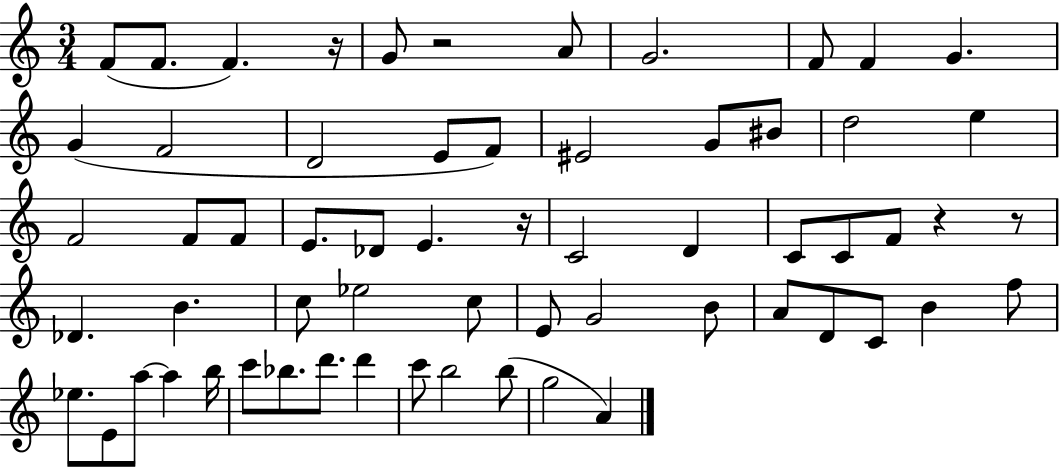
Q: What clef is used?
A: treble